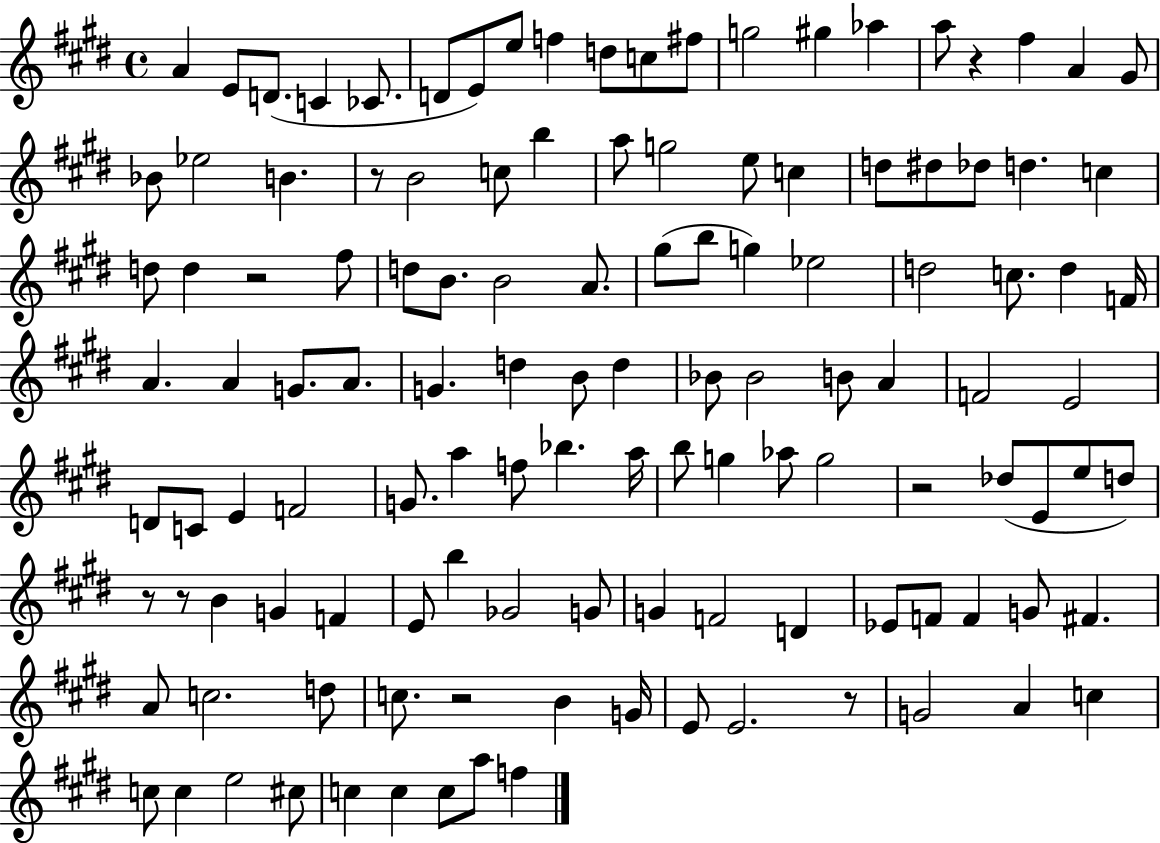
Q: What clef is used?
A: treble